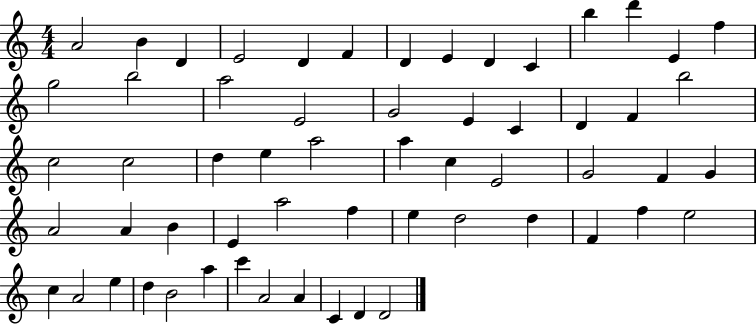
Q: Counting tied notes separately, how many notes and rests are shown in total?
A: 59